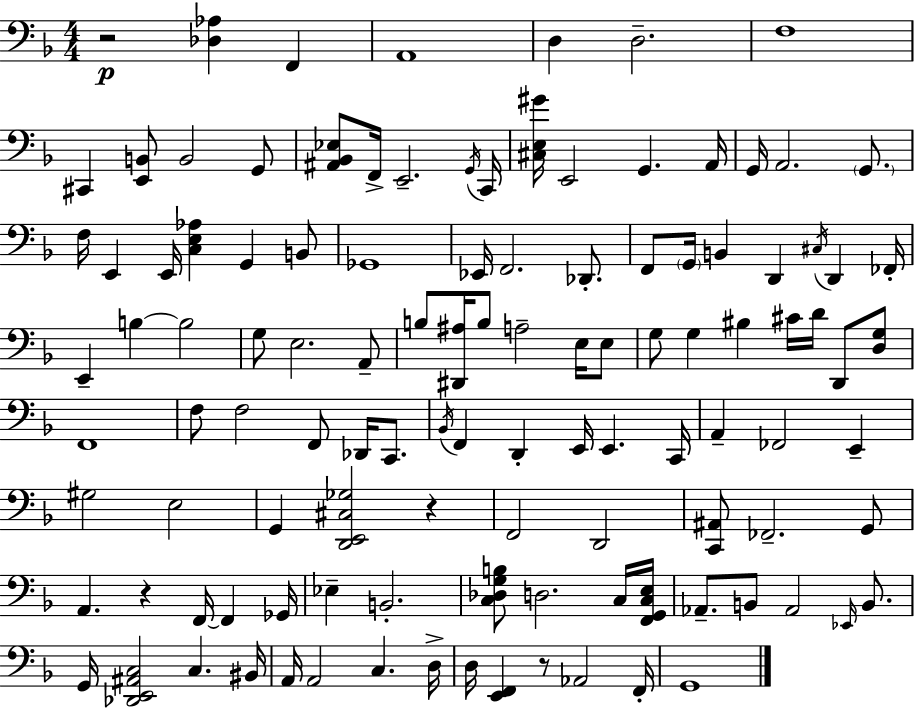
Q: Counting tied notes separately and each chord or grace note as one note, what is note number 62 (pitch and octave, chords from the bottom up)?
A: F2